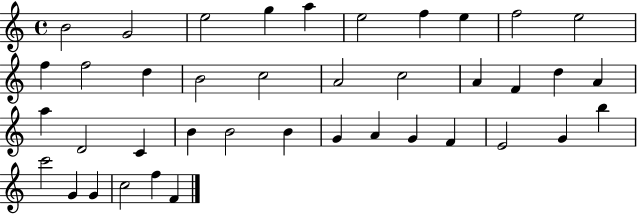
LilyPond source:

{
  \clef treble
  \time 4/4
  \defaultTimeSignature
  \key c \major
  b'2 g'2 | e''2 g''4 a''4 | e''2 f''4 e''4 | f''2 e''2 | \break f''4 f''2 d''4 | b'2 c''2 | a'2 c''2 | a'4 f'4 d''4 a'4 | \break a''4 d'2 c'4 | b'4 b'2 b'4 | g'4 a'4 g'4 f'4 | e'2 g'4 b''4 | \break c'''2 g'4 g'4 | c''2 f''4 f'4 | \bar "|."
}